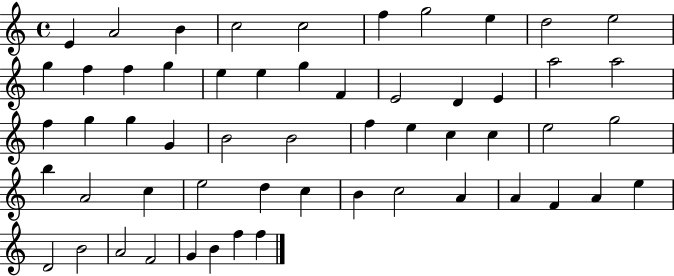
X:1
T:
M:C
L:1/8
K:C
E2 A4 B2 | c4 c4 | f2 g4 e2 | d4 e4 |
g2 f2 f2 g2 | e2 e2 g2 F2 | E4 D2 E2 | a4 a4 |
f2 g2 g2 G2 | B4 B4 | f2 e2 c2 c2 | e4 g4 |
b2 A4 c2 | e4 d2 c2 | B2 c4 A2 | A2 F2 A2 e2 |
D4 B4 | A4 F4 | G2 B2 f2 f2 |]